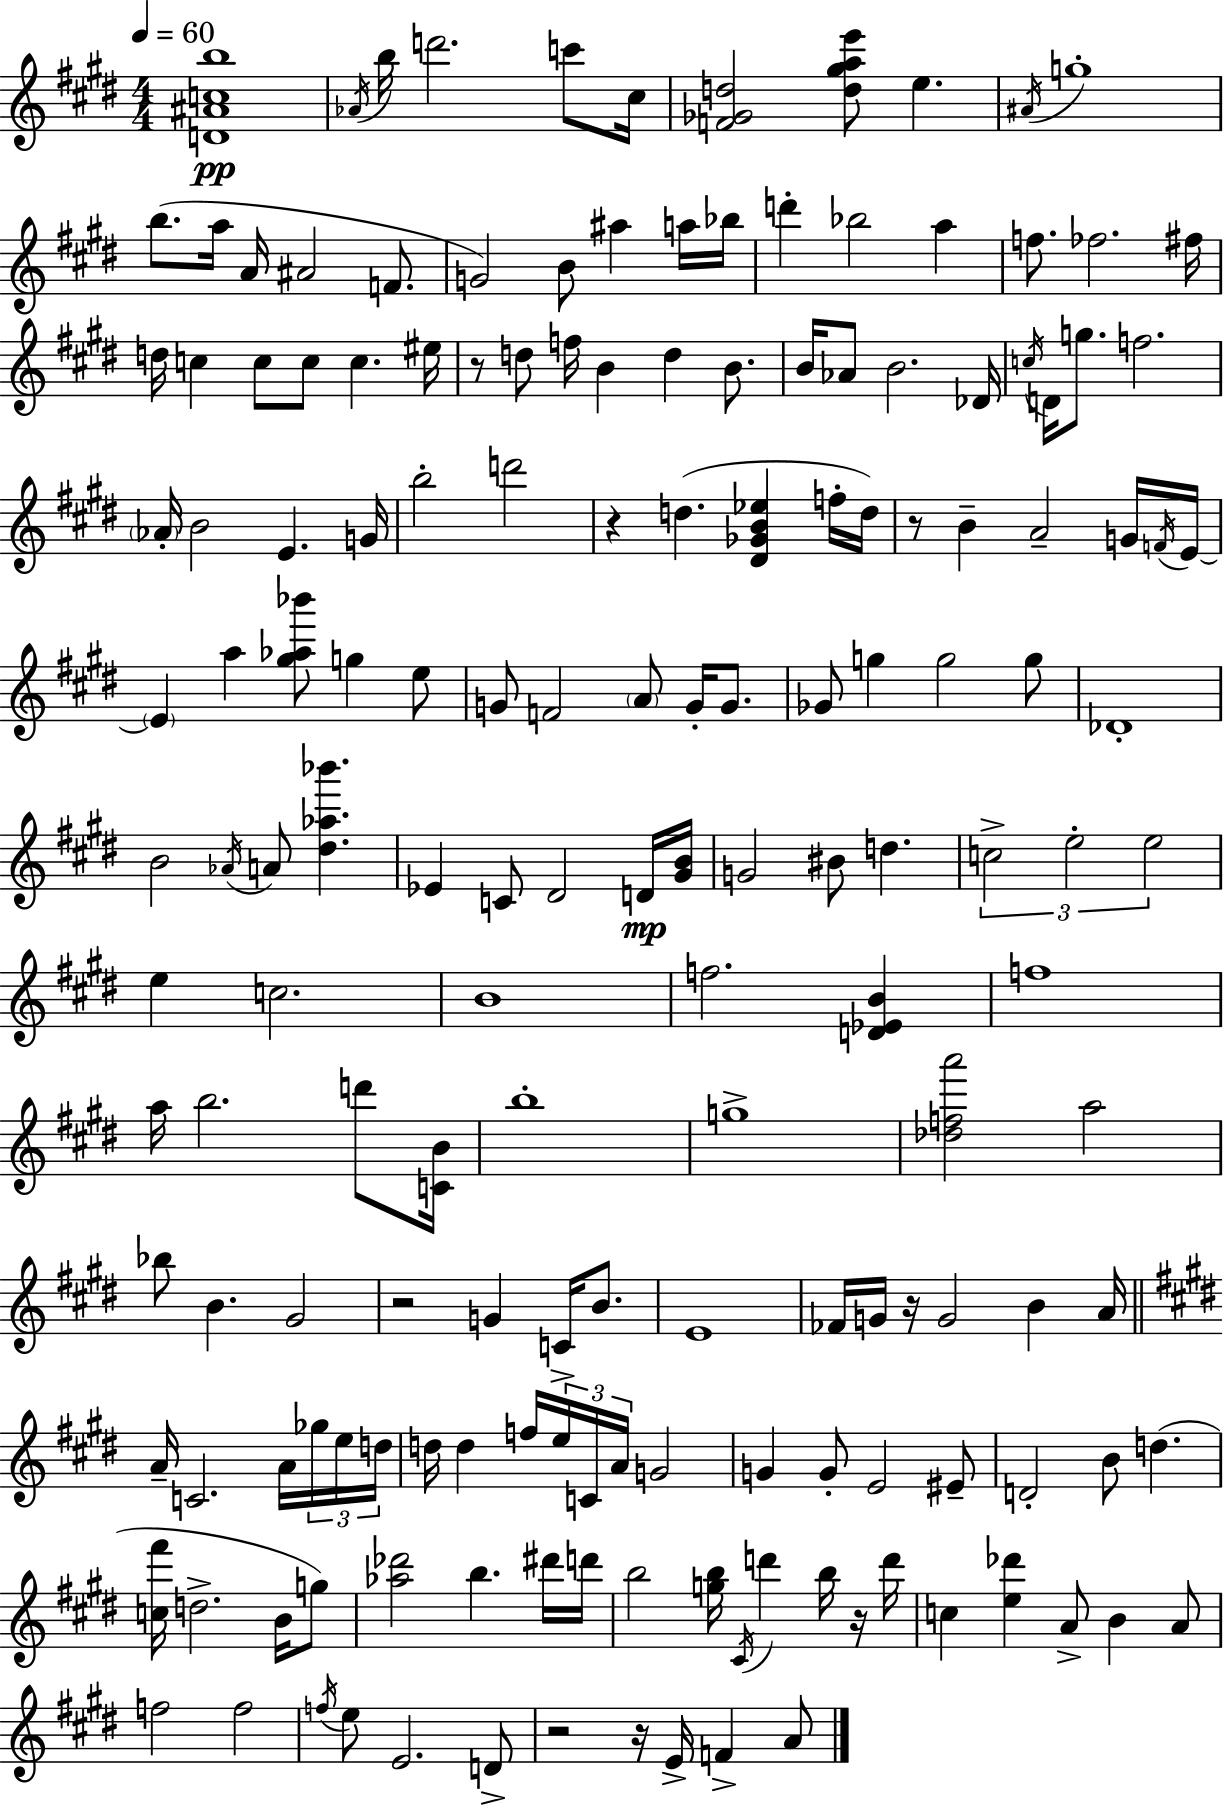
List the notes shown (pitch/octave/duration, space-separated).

[D4,A#4,C5,B5]/w {Ab4/s} B5/s D6/h. C6/e C#5/s [F4,Gb4,D5]/h [D5,G#5,A5,E6]/e E5/q. {A#4/s} G5/w B5/e. A5/s A4/s A#4/h F4/e. G4/h B4/e A#5/q A5/s Bb5/s D6/q Bb5/h A5/q F5/e. Fb5/h. F#5/s D5/s C5/q C5/e C5/e C5/q. E#5/s R/e D5/e F5/s B4/q D5/q B4/e. B4/s Ab4/e B4/h. Db4/s {C5/s} D4/s G5/e. F5/h. Ab4/s B4/h E4/q. G4/s B5/h D6/h R/q D5/q. [D#4,Gb4,B4,Eb5]/q F5/s D5/s R/e B4/q A4/h G4/s {F4/s} E4/s E4/q A5/q [G#5,Ab5,Bb6]/e G5/q E5/e G4/e F4/h A4/e G4/s G4/e. Gb4/e G5/q G5/h G5/e Db4/w B4/h {Ab4/s} A4/e [D#5,Ab5,Bb6]/q. Eb4/q C4/e D#4/h D4/s [G#4,B4]/s G4/h B#4/e D5/q. 3(C5/h E5/h E5/h) E5/q C5/h. B4/w F5/h. [D4,Eb4,B4]/q F5/w A5/s B5/h. D6/e [C4,B4]/s B5/w G5/w [Db5,F5,A6]/h A5/h Bb5/e B4/q. G#4/h R/h G4/q C4/s B4/e. E4/w Fb4/s G4/s R/s G4/h B4/q A4/s A4/s C4/h. A4/s 3(Gb5/s E5/s D5/s) D5/s D5/q F5/s 3(E5/s C4/s A4/s) G4/h G4/q G4/e E4/h E#4/e D4/h B4/e D5/q. [C5,F#6]/s D5/h. B4/s G5/e [Ab5,Db6]/h B5/q. D#6/s D6/s B5/h [G5,B5]/s {C#4/s} D6/q B5/s R/s D6/s C5/q [E5,Db6]/q A4/e B4/q A4/e F5/h F5/h {F5/s} E5/e E4/h. D4/e R/h R/s E4/s F4/q A4/e